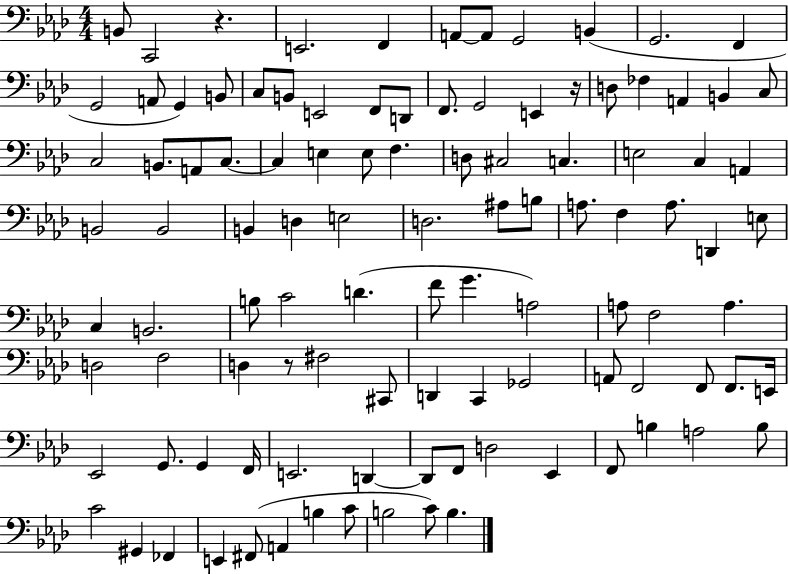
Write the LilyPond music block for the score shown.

{
  \clef bass
  \numericTimeSignature
  \time 4/4
  \key aes \major
  b,8 c,2 r4. | e,2. f,4 | a,8~ a,8 g,2 b,4( | g,2. f,4 | \break g,2 a,8 g,4) b,8 | c8 b,8 e,2 f,8 d,8 | f,8. g,2 e,4 r16 | d8 fes4 a,4 b,4 c8 | \break c2 b,8. a,8 c8.~ | c4 e4 e8 f4. | d8 cis2 c4. | e2 c4 a,4 | \break b,2 b,2 | b,4 d4 e2 | d2. ais8 b8 | a8. f4 a8. d,4 e8 | \break c4 b,2. | b8 c'2 d'4.( | f'8 g'4. a2) | a8 f2 a4. | \break d2 f2 | d4 r8 fis2 cis,8 | d,4 c,4 ges,2 | a,8 f,2 f,8 f,8. e,16 | \break ees,2 g,8. g,4 f,16 | e,2. d,4~ | d,8 f,8 d2 ees,4 | f,8 b4 a2 b8 | \break c'2 gis,4 fes,4 | e,4 fis,8( a,4 b4 c'8 | b2 c'8) b4. | \bar "|."
}